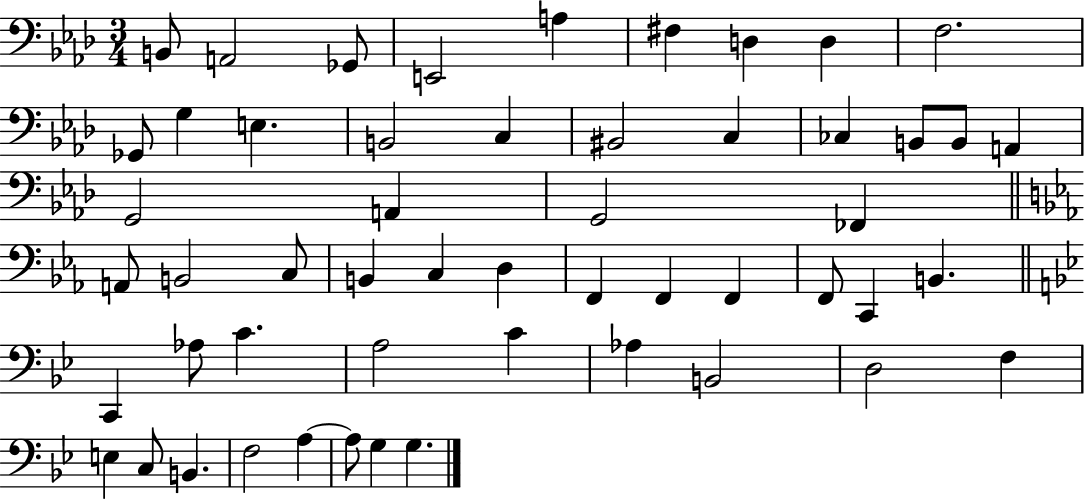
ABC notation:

X:1
T:
M:3/4
L:1/8
K:Ab clef=bass
=B,, =A,,4 _G,, | =E,,4 =A,2 | ^F,2 =D,2 =D,2 | F,6 |
_G,, =G,2 =E,3 | =B,,4 C,2 | ^B,,4 C,2 | _C,2 =B,, =B,, =A,,2 |
G,,4 =A,,2 | G,,4 _F,,2 ||
K:Cm clef=bass
=A,, =B,,4 C, | =B,,2 C,2 D,2 | F,,2 F,,2 F,,2 | F,, C,,2 =B,,3 ||
K:Bb clef=bass
C,,2 _A, C3 | A,4 C2 | _A,2 =B,,4 | D,4 F,2 |
=E,2 C, =B,,3 | F,4 A,2- | A, G,2 G,3 |]